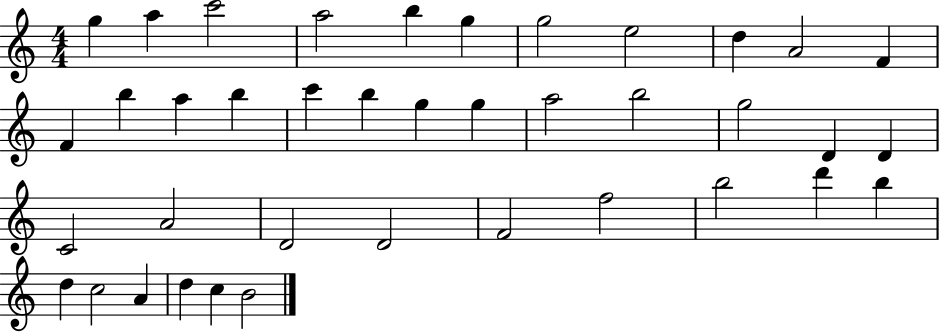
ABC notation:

X:1
T:
M:4/4
L:1/8
K:C
g2 a2 c'4 | a4 b2 g2 | g4 e4 | d2 A4 F2 |
F2 b2 a2 b2 | c'2 b2 g2 g2 | a4 b4 | g4 D2 D2 |
C4 A4 | D4 D4 | F4 f4 | b4 d'2 b2 |
d2 c4 A2 | d2 c2 B4 |]